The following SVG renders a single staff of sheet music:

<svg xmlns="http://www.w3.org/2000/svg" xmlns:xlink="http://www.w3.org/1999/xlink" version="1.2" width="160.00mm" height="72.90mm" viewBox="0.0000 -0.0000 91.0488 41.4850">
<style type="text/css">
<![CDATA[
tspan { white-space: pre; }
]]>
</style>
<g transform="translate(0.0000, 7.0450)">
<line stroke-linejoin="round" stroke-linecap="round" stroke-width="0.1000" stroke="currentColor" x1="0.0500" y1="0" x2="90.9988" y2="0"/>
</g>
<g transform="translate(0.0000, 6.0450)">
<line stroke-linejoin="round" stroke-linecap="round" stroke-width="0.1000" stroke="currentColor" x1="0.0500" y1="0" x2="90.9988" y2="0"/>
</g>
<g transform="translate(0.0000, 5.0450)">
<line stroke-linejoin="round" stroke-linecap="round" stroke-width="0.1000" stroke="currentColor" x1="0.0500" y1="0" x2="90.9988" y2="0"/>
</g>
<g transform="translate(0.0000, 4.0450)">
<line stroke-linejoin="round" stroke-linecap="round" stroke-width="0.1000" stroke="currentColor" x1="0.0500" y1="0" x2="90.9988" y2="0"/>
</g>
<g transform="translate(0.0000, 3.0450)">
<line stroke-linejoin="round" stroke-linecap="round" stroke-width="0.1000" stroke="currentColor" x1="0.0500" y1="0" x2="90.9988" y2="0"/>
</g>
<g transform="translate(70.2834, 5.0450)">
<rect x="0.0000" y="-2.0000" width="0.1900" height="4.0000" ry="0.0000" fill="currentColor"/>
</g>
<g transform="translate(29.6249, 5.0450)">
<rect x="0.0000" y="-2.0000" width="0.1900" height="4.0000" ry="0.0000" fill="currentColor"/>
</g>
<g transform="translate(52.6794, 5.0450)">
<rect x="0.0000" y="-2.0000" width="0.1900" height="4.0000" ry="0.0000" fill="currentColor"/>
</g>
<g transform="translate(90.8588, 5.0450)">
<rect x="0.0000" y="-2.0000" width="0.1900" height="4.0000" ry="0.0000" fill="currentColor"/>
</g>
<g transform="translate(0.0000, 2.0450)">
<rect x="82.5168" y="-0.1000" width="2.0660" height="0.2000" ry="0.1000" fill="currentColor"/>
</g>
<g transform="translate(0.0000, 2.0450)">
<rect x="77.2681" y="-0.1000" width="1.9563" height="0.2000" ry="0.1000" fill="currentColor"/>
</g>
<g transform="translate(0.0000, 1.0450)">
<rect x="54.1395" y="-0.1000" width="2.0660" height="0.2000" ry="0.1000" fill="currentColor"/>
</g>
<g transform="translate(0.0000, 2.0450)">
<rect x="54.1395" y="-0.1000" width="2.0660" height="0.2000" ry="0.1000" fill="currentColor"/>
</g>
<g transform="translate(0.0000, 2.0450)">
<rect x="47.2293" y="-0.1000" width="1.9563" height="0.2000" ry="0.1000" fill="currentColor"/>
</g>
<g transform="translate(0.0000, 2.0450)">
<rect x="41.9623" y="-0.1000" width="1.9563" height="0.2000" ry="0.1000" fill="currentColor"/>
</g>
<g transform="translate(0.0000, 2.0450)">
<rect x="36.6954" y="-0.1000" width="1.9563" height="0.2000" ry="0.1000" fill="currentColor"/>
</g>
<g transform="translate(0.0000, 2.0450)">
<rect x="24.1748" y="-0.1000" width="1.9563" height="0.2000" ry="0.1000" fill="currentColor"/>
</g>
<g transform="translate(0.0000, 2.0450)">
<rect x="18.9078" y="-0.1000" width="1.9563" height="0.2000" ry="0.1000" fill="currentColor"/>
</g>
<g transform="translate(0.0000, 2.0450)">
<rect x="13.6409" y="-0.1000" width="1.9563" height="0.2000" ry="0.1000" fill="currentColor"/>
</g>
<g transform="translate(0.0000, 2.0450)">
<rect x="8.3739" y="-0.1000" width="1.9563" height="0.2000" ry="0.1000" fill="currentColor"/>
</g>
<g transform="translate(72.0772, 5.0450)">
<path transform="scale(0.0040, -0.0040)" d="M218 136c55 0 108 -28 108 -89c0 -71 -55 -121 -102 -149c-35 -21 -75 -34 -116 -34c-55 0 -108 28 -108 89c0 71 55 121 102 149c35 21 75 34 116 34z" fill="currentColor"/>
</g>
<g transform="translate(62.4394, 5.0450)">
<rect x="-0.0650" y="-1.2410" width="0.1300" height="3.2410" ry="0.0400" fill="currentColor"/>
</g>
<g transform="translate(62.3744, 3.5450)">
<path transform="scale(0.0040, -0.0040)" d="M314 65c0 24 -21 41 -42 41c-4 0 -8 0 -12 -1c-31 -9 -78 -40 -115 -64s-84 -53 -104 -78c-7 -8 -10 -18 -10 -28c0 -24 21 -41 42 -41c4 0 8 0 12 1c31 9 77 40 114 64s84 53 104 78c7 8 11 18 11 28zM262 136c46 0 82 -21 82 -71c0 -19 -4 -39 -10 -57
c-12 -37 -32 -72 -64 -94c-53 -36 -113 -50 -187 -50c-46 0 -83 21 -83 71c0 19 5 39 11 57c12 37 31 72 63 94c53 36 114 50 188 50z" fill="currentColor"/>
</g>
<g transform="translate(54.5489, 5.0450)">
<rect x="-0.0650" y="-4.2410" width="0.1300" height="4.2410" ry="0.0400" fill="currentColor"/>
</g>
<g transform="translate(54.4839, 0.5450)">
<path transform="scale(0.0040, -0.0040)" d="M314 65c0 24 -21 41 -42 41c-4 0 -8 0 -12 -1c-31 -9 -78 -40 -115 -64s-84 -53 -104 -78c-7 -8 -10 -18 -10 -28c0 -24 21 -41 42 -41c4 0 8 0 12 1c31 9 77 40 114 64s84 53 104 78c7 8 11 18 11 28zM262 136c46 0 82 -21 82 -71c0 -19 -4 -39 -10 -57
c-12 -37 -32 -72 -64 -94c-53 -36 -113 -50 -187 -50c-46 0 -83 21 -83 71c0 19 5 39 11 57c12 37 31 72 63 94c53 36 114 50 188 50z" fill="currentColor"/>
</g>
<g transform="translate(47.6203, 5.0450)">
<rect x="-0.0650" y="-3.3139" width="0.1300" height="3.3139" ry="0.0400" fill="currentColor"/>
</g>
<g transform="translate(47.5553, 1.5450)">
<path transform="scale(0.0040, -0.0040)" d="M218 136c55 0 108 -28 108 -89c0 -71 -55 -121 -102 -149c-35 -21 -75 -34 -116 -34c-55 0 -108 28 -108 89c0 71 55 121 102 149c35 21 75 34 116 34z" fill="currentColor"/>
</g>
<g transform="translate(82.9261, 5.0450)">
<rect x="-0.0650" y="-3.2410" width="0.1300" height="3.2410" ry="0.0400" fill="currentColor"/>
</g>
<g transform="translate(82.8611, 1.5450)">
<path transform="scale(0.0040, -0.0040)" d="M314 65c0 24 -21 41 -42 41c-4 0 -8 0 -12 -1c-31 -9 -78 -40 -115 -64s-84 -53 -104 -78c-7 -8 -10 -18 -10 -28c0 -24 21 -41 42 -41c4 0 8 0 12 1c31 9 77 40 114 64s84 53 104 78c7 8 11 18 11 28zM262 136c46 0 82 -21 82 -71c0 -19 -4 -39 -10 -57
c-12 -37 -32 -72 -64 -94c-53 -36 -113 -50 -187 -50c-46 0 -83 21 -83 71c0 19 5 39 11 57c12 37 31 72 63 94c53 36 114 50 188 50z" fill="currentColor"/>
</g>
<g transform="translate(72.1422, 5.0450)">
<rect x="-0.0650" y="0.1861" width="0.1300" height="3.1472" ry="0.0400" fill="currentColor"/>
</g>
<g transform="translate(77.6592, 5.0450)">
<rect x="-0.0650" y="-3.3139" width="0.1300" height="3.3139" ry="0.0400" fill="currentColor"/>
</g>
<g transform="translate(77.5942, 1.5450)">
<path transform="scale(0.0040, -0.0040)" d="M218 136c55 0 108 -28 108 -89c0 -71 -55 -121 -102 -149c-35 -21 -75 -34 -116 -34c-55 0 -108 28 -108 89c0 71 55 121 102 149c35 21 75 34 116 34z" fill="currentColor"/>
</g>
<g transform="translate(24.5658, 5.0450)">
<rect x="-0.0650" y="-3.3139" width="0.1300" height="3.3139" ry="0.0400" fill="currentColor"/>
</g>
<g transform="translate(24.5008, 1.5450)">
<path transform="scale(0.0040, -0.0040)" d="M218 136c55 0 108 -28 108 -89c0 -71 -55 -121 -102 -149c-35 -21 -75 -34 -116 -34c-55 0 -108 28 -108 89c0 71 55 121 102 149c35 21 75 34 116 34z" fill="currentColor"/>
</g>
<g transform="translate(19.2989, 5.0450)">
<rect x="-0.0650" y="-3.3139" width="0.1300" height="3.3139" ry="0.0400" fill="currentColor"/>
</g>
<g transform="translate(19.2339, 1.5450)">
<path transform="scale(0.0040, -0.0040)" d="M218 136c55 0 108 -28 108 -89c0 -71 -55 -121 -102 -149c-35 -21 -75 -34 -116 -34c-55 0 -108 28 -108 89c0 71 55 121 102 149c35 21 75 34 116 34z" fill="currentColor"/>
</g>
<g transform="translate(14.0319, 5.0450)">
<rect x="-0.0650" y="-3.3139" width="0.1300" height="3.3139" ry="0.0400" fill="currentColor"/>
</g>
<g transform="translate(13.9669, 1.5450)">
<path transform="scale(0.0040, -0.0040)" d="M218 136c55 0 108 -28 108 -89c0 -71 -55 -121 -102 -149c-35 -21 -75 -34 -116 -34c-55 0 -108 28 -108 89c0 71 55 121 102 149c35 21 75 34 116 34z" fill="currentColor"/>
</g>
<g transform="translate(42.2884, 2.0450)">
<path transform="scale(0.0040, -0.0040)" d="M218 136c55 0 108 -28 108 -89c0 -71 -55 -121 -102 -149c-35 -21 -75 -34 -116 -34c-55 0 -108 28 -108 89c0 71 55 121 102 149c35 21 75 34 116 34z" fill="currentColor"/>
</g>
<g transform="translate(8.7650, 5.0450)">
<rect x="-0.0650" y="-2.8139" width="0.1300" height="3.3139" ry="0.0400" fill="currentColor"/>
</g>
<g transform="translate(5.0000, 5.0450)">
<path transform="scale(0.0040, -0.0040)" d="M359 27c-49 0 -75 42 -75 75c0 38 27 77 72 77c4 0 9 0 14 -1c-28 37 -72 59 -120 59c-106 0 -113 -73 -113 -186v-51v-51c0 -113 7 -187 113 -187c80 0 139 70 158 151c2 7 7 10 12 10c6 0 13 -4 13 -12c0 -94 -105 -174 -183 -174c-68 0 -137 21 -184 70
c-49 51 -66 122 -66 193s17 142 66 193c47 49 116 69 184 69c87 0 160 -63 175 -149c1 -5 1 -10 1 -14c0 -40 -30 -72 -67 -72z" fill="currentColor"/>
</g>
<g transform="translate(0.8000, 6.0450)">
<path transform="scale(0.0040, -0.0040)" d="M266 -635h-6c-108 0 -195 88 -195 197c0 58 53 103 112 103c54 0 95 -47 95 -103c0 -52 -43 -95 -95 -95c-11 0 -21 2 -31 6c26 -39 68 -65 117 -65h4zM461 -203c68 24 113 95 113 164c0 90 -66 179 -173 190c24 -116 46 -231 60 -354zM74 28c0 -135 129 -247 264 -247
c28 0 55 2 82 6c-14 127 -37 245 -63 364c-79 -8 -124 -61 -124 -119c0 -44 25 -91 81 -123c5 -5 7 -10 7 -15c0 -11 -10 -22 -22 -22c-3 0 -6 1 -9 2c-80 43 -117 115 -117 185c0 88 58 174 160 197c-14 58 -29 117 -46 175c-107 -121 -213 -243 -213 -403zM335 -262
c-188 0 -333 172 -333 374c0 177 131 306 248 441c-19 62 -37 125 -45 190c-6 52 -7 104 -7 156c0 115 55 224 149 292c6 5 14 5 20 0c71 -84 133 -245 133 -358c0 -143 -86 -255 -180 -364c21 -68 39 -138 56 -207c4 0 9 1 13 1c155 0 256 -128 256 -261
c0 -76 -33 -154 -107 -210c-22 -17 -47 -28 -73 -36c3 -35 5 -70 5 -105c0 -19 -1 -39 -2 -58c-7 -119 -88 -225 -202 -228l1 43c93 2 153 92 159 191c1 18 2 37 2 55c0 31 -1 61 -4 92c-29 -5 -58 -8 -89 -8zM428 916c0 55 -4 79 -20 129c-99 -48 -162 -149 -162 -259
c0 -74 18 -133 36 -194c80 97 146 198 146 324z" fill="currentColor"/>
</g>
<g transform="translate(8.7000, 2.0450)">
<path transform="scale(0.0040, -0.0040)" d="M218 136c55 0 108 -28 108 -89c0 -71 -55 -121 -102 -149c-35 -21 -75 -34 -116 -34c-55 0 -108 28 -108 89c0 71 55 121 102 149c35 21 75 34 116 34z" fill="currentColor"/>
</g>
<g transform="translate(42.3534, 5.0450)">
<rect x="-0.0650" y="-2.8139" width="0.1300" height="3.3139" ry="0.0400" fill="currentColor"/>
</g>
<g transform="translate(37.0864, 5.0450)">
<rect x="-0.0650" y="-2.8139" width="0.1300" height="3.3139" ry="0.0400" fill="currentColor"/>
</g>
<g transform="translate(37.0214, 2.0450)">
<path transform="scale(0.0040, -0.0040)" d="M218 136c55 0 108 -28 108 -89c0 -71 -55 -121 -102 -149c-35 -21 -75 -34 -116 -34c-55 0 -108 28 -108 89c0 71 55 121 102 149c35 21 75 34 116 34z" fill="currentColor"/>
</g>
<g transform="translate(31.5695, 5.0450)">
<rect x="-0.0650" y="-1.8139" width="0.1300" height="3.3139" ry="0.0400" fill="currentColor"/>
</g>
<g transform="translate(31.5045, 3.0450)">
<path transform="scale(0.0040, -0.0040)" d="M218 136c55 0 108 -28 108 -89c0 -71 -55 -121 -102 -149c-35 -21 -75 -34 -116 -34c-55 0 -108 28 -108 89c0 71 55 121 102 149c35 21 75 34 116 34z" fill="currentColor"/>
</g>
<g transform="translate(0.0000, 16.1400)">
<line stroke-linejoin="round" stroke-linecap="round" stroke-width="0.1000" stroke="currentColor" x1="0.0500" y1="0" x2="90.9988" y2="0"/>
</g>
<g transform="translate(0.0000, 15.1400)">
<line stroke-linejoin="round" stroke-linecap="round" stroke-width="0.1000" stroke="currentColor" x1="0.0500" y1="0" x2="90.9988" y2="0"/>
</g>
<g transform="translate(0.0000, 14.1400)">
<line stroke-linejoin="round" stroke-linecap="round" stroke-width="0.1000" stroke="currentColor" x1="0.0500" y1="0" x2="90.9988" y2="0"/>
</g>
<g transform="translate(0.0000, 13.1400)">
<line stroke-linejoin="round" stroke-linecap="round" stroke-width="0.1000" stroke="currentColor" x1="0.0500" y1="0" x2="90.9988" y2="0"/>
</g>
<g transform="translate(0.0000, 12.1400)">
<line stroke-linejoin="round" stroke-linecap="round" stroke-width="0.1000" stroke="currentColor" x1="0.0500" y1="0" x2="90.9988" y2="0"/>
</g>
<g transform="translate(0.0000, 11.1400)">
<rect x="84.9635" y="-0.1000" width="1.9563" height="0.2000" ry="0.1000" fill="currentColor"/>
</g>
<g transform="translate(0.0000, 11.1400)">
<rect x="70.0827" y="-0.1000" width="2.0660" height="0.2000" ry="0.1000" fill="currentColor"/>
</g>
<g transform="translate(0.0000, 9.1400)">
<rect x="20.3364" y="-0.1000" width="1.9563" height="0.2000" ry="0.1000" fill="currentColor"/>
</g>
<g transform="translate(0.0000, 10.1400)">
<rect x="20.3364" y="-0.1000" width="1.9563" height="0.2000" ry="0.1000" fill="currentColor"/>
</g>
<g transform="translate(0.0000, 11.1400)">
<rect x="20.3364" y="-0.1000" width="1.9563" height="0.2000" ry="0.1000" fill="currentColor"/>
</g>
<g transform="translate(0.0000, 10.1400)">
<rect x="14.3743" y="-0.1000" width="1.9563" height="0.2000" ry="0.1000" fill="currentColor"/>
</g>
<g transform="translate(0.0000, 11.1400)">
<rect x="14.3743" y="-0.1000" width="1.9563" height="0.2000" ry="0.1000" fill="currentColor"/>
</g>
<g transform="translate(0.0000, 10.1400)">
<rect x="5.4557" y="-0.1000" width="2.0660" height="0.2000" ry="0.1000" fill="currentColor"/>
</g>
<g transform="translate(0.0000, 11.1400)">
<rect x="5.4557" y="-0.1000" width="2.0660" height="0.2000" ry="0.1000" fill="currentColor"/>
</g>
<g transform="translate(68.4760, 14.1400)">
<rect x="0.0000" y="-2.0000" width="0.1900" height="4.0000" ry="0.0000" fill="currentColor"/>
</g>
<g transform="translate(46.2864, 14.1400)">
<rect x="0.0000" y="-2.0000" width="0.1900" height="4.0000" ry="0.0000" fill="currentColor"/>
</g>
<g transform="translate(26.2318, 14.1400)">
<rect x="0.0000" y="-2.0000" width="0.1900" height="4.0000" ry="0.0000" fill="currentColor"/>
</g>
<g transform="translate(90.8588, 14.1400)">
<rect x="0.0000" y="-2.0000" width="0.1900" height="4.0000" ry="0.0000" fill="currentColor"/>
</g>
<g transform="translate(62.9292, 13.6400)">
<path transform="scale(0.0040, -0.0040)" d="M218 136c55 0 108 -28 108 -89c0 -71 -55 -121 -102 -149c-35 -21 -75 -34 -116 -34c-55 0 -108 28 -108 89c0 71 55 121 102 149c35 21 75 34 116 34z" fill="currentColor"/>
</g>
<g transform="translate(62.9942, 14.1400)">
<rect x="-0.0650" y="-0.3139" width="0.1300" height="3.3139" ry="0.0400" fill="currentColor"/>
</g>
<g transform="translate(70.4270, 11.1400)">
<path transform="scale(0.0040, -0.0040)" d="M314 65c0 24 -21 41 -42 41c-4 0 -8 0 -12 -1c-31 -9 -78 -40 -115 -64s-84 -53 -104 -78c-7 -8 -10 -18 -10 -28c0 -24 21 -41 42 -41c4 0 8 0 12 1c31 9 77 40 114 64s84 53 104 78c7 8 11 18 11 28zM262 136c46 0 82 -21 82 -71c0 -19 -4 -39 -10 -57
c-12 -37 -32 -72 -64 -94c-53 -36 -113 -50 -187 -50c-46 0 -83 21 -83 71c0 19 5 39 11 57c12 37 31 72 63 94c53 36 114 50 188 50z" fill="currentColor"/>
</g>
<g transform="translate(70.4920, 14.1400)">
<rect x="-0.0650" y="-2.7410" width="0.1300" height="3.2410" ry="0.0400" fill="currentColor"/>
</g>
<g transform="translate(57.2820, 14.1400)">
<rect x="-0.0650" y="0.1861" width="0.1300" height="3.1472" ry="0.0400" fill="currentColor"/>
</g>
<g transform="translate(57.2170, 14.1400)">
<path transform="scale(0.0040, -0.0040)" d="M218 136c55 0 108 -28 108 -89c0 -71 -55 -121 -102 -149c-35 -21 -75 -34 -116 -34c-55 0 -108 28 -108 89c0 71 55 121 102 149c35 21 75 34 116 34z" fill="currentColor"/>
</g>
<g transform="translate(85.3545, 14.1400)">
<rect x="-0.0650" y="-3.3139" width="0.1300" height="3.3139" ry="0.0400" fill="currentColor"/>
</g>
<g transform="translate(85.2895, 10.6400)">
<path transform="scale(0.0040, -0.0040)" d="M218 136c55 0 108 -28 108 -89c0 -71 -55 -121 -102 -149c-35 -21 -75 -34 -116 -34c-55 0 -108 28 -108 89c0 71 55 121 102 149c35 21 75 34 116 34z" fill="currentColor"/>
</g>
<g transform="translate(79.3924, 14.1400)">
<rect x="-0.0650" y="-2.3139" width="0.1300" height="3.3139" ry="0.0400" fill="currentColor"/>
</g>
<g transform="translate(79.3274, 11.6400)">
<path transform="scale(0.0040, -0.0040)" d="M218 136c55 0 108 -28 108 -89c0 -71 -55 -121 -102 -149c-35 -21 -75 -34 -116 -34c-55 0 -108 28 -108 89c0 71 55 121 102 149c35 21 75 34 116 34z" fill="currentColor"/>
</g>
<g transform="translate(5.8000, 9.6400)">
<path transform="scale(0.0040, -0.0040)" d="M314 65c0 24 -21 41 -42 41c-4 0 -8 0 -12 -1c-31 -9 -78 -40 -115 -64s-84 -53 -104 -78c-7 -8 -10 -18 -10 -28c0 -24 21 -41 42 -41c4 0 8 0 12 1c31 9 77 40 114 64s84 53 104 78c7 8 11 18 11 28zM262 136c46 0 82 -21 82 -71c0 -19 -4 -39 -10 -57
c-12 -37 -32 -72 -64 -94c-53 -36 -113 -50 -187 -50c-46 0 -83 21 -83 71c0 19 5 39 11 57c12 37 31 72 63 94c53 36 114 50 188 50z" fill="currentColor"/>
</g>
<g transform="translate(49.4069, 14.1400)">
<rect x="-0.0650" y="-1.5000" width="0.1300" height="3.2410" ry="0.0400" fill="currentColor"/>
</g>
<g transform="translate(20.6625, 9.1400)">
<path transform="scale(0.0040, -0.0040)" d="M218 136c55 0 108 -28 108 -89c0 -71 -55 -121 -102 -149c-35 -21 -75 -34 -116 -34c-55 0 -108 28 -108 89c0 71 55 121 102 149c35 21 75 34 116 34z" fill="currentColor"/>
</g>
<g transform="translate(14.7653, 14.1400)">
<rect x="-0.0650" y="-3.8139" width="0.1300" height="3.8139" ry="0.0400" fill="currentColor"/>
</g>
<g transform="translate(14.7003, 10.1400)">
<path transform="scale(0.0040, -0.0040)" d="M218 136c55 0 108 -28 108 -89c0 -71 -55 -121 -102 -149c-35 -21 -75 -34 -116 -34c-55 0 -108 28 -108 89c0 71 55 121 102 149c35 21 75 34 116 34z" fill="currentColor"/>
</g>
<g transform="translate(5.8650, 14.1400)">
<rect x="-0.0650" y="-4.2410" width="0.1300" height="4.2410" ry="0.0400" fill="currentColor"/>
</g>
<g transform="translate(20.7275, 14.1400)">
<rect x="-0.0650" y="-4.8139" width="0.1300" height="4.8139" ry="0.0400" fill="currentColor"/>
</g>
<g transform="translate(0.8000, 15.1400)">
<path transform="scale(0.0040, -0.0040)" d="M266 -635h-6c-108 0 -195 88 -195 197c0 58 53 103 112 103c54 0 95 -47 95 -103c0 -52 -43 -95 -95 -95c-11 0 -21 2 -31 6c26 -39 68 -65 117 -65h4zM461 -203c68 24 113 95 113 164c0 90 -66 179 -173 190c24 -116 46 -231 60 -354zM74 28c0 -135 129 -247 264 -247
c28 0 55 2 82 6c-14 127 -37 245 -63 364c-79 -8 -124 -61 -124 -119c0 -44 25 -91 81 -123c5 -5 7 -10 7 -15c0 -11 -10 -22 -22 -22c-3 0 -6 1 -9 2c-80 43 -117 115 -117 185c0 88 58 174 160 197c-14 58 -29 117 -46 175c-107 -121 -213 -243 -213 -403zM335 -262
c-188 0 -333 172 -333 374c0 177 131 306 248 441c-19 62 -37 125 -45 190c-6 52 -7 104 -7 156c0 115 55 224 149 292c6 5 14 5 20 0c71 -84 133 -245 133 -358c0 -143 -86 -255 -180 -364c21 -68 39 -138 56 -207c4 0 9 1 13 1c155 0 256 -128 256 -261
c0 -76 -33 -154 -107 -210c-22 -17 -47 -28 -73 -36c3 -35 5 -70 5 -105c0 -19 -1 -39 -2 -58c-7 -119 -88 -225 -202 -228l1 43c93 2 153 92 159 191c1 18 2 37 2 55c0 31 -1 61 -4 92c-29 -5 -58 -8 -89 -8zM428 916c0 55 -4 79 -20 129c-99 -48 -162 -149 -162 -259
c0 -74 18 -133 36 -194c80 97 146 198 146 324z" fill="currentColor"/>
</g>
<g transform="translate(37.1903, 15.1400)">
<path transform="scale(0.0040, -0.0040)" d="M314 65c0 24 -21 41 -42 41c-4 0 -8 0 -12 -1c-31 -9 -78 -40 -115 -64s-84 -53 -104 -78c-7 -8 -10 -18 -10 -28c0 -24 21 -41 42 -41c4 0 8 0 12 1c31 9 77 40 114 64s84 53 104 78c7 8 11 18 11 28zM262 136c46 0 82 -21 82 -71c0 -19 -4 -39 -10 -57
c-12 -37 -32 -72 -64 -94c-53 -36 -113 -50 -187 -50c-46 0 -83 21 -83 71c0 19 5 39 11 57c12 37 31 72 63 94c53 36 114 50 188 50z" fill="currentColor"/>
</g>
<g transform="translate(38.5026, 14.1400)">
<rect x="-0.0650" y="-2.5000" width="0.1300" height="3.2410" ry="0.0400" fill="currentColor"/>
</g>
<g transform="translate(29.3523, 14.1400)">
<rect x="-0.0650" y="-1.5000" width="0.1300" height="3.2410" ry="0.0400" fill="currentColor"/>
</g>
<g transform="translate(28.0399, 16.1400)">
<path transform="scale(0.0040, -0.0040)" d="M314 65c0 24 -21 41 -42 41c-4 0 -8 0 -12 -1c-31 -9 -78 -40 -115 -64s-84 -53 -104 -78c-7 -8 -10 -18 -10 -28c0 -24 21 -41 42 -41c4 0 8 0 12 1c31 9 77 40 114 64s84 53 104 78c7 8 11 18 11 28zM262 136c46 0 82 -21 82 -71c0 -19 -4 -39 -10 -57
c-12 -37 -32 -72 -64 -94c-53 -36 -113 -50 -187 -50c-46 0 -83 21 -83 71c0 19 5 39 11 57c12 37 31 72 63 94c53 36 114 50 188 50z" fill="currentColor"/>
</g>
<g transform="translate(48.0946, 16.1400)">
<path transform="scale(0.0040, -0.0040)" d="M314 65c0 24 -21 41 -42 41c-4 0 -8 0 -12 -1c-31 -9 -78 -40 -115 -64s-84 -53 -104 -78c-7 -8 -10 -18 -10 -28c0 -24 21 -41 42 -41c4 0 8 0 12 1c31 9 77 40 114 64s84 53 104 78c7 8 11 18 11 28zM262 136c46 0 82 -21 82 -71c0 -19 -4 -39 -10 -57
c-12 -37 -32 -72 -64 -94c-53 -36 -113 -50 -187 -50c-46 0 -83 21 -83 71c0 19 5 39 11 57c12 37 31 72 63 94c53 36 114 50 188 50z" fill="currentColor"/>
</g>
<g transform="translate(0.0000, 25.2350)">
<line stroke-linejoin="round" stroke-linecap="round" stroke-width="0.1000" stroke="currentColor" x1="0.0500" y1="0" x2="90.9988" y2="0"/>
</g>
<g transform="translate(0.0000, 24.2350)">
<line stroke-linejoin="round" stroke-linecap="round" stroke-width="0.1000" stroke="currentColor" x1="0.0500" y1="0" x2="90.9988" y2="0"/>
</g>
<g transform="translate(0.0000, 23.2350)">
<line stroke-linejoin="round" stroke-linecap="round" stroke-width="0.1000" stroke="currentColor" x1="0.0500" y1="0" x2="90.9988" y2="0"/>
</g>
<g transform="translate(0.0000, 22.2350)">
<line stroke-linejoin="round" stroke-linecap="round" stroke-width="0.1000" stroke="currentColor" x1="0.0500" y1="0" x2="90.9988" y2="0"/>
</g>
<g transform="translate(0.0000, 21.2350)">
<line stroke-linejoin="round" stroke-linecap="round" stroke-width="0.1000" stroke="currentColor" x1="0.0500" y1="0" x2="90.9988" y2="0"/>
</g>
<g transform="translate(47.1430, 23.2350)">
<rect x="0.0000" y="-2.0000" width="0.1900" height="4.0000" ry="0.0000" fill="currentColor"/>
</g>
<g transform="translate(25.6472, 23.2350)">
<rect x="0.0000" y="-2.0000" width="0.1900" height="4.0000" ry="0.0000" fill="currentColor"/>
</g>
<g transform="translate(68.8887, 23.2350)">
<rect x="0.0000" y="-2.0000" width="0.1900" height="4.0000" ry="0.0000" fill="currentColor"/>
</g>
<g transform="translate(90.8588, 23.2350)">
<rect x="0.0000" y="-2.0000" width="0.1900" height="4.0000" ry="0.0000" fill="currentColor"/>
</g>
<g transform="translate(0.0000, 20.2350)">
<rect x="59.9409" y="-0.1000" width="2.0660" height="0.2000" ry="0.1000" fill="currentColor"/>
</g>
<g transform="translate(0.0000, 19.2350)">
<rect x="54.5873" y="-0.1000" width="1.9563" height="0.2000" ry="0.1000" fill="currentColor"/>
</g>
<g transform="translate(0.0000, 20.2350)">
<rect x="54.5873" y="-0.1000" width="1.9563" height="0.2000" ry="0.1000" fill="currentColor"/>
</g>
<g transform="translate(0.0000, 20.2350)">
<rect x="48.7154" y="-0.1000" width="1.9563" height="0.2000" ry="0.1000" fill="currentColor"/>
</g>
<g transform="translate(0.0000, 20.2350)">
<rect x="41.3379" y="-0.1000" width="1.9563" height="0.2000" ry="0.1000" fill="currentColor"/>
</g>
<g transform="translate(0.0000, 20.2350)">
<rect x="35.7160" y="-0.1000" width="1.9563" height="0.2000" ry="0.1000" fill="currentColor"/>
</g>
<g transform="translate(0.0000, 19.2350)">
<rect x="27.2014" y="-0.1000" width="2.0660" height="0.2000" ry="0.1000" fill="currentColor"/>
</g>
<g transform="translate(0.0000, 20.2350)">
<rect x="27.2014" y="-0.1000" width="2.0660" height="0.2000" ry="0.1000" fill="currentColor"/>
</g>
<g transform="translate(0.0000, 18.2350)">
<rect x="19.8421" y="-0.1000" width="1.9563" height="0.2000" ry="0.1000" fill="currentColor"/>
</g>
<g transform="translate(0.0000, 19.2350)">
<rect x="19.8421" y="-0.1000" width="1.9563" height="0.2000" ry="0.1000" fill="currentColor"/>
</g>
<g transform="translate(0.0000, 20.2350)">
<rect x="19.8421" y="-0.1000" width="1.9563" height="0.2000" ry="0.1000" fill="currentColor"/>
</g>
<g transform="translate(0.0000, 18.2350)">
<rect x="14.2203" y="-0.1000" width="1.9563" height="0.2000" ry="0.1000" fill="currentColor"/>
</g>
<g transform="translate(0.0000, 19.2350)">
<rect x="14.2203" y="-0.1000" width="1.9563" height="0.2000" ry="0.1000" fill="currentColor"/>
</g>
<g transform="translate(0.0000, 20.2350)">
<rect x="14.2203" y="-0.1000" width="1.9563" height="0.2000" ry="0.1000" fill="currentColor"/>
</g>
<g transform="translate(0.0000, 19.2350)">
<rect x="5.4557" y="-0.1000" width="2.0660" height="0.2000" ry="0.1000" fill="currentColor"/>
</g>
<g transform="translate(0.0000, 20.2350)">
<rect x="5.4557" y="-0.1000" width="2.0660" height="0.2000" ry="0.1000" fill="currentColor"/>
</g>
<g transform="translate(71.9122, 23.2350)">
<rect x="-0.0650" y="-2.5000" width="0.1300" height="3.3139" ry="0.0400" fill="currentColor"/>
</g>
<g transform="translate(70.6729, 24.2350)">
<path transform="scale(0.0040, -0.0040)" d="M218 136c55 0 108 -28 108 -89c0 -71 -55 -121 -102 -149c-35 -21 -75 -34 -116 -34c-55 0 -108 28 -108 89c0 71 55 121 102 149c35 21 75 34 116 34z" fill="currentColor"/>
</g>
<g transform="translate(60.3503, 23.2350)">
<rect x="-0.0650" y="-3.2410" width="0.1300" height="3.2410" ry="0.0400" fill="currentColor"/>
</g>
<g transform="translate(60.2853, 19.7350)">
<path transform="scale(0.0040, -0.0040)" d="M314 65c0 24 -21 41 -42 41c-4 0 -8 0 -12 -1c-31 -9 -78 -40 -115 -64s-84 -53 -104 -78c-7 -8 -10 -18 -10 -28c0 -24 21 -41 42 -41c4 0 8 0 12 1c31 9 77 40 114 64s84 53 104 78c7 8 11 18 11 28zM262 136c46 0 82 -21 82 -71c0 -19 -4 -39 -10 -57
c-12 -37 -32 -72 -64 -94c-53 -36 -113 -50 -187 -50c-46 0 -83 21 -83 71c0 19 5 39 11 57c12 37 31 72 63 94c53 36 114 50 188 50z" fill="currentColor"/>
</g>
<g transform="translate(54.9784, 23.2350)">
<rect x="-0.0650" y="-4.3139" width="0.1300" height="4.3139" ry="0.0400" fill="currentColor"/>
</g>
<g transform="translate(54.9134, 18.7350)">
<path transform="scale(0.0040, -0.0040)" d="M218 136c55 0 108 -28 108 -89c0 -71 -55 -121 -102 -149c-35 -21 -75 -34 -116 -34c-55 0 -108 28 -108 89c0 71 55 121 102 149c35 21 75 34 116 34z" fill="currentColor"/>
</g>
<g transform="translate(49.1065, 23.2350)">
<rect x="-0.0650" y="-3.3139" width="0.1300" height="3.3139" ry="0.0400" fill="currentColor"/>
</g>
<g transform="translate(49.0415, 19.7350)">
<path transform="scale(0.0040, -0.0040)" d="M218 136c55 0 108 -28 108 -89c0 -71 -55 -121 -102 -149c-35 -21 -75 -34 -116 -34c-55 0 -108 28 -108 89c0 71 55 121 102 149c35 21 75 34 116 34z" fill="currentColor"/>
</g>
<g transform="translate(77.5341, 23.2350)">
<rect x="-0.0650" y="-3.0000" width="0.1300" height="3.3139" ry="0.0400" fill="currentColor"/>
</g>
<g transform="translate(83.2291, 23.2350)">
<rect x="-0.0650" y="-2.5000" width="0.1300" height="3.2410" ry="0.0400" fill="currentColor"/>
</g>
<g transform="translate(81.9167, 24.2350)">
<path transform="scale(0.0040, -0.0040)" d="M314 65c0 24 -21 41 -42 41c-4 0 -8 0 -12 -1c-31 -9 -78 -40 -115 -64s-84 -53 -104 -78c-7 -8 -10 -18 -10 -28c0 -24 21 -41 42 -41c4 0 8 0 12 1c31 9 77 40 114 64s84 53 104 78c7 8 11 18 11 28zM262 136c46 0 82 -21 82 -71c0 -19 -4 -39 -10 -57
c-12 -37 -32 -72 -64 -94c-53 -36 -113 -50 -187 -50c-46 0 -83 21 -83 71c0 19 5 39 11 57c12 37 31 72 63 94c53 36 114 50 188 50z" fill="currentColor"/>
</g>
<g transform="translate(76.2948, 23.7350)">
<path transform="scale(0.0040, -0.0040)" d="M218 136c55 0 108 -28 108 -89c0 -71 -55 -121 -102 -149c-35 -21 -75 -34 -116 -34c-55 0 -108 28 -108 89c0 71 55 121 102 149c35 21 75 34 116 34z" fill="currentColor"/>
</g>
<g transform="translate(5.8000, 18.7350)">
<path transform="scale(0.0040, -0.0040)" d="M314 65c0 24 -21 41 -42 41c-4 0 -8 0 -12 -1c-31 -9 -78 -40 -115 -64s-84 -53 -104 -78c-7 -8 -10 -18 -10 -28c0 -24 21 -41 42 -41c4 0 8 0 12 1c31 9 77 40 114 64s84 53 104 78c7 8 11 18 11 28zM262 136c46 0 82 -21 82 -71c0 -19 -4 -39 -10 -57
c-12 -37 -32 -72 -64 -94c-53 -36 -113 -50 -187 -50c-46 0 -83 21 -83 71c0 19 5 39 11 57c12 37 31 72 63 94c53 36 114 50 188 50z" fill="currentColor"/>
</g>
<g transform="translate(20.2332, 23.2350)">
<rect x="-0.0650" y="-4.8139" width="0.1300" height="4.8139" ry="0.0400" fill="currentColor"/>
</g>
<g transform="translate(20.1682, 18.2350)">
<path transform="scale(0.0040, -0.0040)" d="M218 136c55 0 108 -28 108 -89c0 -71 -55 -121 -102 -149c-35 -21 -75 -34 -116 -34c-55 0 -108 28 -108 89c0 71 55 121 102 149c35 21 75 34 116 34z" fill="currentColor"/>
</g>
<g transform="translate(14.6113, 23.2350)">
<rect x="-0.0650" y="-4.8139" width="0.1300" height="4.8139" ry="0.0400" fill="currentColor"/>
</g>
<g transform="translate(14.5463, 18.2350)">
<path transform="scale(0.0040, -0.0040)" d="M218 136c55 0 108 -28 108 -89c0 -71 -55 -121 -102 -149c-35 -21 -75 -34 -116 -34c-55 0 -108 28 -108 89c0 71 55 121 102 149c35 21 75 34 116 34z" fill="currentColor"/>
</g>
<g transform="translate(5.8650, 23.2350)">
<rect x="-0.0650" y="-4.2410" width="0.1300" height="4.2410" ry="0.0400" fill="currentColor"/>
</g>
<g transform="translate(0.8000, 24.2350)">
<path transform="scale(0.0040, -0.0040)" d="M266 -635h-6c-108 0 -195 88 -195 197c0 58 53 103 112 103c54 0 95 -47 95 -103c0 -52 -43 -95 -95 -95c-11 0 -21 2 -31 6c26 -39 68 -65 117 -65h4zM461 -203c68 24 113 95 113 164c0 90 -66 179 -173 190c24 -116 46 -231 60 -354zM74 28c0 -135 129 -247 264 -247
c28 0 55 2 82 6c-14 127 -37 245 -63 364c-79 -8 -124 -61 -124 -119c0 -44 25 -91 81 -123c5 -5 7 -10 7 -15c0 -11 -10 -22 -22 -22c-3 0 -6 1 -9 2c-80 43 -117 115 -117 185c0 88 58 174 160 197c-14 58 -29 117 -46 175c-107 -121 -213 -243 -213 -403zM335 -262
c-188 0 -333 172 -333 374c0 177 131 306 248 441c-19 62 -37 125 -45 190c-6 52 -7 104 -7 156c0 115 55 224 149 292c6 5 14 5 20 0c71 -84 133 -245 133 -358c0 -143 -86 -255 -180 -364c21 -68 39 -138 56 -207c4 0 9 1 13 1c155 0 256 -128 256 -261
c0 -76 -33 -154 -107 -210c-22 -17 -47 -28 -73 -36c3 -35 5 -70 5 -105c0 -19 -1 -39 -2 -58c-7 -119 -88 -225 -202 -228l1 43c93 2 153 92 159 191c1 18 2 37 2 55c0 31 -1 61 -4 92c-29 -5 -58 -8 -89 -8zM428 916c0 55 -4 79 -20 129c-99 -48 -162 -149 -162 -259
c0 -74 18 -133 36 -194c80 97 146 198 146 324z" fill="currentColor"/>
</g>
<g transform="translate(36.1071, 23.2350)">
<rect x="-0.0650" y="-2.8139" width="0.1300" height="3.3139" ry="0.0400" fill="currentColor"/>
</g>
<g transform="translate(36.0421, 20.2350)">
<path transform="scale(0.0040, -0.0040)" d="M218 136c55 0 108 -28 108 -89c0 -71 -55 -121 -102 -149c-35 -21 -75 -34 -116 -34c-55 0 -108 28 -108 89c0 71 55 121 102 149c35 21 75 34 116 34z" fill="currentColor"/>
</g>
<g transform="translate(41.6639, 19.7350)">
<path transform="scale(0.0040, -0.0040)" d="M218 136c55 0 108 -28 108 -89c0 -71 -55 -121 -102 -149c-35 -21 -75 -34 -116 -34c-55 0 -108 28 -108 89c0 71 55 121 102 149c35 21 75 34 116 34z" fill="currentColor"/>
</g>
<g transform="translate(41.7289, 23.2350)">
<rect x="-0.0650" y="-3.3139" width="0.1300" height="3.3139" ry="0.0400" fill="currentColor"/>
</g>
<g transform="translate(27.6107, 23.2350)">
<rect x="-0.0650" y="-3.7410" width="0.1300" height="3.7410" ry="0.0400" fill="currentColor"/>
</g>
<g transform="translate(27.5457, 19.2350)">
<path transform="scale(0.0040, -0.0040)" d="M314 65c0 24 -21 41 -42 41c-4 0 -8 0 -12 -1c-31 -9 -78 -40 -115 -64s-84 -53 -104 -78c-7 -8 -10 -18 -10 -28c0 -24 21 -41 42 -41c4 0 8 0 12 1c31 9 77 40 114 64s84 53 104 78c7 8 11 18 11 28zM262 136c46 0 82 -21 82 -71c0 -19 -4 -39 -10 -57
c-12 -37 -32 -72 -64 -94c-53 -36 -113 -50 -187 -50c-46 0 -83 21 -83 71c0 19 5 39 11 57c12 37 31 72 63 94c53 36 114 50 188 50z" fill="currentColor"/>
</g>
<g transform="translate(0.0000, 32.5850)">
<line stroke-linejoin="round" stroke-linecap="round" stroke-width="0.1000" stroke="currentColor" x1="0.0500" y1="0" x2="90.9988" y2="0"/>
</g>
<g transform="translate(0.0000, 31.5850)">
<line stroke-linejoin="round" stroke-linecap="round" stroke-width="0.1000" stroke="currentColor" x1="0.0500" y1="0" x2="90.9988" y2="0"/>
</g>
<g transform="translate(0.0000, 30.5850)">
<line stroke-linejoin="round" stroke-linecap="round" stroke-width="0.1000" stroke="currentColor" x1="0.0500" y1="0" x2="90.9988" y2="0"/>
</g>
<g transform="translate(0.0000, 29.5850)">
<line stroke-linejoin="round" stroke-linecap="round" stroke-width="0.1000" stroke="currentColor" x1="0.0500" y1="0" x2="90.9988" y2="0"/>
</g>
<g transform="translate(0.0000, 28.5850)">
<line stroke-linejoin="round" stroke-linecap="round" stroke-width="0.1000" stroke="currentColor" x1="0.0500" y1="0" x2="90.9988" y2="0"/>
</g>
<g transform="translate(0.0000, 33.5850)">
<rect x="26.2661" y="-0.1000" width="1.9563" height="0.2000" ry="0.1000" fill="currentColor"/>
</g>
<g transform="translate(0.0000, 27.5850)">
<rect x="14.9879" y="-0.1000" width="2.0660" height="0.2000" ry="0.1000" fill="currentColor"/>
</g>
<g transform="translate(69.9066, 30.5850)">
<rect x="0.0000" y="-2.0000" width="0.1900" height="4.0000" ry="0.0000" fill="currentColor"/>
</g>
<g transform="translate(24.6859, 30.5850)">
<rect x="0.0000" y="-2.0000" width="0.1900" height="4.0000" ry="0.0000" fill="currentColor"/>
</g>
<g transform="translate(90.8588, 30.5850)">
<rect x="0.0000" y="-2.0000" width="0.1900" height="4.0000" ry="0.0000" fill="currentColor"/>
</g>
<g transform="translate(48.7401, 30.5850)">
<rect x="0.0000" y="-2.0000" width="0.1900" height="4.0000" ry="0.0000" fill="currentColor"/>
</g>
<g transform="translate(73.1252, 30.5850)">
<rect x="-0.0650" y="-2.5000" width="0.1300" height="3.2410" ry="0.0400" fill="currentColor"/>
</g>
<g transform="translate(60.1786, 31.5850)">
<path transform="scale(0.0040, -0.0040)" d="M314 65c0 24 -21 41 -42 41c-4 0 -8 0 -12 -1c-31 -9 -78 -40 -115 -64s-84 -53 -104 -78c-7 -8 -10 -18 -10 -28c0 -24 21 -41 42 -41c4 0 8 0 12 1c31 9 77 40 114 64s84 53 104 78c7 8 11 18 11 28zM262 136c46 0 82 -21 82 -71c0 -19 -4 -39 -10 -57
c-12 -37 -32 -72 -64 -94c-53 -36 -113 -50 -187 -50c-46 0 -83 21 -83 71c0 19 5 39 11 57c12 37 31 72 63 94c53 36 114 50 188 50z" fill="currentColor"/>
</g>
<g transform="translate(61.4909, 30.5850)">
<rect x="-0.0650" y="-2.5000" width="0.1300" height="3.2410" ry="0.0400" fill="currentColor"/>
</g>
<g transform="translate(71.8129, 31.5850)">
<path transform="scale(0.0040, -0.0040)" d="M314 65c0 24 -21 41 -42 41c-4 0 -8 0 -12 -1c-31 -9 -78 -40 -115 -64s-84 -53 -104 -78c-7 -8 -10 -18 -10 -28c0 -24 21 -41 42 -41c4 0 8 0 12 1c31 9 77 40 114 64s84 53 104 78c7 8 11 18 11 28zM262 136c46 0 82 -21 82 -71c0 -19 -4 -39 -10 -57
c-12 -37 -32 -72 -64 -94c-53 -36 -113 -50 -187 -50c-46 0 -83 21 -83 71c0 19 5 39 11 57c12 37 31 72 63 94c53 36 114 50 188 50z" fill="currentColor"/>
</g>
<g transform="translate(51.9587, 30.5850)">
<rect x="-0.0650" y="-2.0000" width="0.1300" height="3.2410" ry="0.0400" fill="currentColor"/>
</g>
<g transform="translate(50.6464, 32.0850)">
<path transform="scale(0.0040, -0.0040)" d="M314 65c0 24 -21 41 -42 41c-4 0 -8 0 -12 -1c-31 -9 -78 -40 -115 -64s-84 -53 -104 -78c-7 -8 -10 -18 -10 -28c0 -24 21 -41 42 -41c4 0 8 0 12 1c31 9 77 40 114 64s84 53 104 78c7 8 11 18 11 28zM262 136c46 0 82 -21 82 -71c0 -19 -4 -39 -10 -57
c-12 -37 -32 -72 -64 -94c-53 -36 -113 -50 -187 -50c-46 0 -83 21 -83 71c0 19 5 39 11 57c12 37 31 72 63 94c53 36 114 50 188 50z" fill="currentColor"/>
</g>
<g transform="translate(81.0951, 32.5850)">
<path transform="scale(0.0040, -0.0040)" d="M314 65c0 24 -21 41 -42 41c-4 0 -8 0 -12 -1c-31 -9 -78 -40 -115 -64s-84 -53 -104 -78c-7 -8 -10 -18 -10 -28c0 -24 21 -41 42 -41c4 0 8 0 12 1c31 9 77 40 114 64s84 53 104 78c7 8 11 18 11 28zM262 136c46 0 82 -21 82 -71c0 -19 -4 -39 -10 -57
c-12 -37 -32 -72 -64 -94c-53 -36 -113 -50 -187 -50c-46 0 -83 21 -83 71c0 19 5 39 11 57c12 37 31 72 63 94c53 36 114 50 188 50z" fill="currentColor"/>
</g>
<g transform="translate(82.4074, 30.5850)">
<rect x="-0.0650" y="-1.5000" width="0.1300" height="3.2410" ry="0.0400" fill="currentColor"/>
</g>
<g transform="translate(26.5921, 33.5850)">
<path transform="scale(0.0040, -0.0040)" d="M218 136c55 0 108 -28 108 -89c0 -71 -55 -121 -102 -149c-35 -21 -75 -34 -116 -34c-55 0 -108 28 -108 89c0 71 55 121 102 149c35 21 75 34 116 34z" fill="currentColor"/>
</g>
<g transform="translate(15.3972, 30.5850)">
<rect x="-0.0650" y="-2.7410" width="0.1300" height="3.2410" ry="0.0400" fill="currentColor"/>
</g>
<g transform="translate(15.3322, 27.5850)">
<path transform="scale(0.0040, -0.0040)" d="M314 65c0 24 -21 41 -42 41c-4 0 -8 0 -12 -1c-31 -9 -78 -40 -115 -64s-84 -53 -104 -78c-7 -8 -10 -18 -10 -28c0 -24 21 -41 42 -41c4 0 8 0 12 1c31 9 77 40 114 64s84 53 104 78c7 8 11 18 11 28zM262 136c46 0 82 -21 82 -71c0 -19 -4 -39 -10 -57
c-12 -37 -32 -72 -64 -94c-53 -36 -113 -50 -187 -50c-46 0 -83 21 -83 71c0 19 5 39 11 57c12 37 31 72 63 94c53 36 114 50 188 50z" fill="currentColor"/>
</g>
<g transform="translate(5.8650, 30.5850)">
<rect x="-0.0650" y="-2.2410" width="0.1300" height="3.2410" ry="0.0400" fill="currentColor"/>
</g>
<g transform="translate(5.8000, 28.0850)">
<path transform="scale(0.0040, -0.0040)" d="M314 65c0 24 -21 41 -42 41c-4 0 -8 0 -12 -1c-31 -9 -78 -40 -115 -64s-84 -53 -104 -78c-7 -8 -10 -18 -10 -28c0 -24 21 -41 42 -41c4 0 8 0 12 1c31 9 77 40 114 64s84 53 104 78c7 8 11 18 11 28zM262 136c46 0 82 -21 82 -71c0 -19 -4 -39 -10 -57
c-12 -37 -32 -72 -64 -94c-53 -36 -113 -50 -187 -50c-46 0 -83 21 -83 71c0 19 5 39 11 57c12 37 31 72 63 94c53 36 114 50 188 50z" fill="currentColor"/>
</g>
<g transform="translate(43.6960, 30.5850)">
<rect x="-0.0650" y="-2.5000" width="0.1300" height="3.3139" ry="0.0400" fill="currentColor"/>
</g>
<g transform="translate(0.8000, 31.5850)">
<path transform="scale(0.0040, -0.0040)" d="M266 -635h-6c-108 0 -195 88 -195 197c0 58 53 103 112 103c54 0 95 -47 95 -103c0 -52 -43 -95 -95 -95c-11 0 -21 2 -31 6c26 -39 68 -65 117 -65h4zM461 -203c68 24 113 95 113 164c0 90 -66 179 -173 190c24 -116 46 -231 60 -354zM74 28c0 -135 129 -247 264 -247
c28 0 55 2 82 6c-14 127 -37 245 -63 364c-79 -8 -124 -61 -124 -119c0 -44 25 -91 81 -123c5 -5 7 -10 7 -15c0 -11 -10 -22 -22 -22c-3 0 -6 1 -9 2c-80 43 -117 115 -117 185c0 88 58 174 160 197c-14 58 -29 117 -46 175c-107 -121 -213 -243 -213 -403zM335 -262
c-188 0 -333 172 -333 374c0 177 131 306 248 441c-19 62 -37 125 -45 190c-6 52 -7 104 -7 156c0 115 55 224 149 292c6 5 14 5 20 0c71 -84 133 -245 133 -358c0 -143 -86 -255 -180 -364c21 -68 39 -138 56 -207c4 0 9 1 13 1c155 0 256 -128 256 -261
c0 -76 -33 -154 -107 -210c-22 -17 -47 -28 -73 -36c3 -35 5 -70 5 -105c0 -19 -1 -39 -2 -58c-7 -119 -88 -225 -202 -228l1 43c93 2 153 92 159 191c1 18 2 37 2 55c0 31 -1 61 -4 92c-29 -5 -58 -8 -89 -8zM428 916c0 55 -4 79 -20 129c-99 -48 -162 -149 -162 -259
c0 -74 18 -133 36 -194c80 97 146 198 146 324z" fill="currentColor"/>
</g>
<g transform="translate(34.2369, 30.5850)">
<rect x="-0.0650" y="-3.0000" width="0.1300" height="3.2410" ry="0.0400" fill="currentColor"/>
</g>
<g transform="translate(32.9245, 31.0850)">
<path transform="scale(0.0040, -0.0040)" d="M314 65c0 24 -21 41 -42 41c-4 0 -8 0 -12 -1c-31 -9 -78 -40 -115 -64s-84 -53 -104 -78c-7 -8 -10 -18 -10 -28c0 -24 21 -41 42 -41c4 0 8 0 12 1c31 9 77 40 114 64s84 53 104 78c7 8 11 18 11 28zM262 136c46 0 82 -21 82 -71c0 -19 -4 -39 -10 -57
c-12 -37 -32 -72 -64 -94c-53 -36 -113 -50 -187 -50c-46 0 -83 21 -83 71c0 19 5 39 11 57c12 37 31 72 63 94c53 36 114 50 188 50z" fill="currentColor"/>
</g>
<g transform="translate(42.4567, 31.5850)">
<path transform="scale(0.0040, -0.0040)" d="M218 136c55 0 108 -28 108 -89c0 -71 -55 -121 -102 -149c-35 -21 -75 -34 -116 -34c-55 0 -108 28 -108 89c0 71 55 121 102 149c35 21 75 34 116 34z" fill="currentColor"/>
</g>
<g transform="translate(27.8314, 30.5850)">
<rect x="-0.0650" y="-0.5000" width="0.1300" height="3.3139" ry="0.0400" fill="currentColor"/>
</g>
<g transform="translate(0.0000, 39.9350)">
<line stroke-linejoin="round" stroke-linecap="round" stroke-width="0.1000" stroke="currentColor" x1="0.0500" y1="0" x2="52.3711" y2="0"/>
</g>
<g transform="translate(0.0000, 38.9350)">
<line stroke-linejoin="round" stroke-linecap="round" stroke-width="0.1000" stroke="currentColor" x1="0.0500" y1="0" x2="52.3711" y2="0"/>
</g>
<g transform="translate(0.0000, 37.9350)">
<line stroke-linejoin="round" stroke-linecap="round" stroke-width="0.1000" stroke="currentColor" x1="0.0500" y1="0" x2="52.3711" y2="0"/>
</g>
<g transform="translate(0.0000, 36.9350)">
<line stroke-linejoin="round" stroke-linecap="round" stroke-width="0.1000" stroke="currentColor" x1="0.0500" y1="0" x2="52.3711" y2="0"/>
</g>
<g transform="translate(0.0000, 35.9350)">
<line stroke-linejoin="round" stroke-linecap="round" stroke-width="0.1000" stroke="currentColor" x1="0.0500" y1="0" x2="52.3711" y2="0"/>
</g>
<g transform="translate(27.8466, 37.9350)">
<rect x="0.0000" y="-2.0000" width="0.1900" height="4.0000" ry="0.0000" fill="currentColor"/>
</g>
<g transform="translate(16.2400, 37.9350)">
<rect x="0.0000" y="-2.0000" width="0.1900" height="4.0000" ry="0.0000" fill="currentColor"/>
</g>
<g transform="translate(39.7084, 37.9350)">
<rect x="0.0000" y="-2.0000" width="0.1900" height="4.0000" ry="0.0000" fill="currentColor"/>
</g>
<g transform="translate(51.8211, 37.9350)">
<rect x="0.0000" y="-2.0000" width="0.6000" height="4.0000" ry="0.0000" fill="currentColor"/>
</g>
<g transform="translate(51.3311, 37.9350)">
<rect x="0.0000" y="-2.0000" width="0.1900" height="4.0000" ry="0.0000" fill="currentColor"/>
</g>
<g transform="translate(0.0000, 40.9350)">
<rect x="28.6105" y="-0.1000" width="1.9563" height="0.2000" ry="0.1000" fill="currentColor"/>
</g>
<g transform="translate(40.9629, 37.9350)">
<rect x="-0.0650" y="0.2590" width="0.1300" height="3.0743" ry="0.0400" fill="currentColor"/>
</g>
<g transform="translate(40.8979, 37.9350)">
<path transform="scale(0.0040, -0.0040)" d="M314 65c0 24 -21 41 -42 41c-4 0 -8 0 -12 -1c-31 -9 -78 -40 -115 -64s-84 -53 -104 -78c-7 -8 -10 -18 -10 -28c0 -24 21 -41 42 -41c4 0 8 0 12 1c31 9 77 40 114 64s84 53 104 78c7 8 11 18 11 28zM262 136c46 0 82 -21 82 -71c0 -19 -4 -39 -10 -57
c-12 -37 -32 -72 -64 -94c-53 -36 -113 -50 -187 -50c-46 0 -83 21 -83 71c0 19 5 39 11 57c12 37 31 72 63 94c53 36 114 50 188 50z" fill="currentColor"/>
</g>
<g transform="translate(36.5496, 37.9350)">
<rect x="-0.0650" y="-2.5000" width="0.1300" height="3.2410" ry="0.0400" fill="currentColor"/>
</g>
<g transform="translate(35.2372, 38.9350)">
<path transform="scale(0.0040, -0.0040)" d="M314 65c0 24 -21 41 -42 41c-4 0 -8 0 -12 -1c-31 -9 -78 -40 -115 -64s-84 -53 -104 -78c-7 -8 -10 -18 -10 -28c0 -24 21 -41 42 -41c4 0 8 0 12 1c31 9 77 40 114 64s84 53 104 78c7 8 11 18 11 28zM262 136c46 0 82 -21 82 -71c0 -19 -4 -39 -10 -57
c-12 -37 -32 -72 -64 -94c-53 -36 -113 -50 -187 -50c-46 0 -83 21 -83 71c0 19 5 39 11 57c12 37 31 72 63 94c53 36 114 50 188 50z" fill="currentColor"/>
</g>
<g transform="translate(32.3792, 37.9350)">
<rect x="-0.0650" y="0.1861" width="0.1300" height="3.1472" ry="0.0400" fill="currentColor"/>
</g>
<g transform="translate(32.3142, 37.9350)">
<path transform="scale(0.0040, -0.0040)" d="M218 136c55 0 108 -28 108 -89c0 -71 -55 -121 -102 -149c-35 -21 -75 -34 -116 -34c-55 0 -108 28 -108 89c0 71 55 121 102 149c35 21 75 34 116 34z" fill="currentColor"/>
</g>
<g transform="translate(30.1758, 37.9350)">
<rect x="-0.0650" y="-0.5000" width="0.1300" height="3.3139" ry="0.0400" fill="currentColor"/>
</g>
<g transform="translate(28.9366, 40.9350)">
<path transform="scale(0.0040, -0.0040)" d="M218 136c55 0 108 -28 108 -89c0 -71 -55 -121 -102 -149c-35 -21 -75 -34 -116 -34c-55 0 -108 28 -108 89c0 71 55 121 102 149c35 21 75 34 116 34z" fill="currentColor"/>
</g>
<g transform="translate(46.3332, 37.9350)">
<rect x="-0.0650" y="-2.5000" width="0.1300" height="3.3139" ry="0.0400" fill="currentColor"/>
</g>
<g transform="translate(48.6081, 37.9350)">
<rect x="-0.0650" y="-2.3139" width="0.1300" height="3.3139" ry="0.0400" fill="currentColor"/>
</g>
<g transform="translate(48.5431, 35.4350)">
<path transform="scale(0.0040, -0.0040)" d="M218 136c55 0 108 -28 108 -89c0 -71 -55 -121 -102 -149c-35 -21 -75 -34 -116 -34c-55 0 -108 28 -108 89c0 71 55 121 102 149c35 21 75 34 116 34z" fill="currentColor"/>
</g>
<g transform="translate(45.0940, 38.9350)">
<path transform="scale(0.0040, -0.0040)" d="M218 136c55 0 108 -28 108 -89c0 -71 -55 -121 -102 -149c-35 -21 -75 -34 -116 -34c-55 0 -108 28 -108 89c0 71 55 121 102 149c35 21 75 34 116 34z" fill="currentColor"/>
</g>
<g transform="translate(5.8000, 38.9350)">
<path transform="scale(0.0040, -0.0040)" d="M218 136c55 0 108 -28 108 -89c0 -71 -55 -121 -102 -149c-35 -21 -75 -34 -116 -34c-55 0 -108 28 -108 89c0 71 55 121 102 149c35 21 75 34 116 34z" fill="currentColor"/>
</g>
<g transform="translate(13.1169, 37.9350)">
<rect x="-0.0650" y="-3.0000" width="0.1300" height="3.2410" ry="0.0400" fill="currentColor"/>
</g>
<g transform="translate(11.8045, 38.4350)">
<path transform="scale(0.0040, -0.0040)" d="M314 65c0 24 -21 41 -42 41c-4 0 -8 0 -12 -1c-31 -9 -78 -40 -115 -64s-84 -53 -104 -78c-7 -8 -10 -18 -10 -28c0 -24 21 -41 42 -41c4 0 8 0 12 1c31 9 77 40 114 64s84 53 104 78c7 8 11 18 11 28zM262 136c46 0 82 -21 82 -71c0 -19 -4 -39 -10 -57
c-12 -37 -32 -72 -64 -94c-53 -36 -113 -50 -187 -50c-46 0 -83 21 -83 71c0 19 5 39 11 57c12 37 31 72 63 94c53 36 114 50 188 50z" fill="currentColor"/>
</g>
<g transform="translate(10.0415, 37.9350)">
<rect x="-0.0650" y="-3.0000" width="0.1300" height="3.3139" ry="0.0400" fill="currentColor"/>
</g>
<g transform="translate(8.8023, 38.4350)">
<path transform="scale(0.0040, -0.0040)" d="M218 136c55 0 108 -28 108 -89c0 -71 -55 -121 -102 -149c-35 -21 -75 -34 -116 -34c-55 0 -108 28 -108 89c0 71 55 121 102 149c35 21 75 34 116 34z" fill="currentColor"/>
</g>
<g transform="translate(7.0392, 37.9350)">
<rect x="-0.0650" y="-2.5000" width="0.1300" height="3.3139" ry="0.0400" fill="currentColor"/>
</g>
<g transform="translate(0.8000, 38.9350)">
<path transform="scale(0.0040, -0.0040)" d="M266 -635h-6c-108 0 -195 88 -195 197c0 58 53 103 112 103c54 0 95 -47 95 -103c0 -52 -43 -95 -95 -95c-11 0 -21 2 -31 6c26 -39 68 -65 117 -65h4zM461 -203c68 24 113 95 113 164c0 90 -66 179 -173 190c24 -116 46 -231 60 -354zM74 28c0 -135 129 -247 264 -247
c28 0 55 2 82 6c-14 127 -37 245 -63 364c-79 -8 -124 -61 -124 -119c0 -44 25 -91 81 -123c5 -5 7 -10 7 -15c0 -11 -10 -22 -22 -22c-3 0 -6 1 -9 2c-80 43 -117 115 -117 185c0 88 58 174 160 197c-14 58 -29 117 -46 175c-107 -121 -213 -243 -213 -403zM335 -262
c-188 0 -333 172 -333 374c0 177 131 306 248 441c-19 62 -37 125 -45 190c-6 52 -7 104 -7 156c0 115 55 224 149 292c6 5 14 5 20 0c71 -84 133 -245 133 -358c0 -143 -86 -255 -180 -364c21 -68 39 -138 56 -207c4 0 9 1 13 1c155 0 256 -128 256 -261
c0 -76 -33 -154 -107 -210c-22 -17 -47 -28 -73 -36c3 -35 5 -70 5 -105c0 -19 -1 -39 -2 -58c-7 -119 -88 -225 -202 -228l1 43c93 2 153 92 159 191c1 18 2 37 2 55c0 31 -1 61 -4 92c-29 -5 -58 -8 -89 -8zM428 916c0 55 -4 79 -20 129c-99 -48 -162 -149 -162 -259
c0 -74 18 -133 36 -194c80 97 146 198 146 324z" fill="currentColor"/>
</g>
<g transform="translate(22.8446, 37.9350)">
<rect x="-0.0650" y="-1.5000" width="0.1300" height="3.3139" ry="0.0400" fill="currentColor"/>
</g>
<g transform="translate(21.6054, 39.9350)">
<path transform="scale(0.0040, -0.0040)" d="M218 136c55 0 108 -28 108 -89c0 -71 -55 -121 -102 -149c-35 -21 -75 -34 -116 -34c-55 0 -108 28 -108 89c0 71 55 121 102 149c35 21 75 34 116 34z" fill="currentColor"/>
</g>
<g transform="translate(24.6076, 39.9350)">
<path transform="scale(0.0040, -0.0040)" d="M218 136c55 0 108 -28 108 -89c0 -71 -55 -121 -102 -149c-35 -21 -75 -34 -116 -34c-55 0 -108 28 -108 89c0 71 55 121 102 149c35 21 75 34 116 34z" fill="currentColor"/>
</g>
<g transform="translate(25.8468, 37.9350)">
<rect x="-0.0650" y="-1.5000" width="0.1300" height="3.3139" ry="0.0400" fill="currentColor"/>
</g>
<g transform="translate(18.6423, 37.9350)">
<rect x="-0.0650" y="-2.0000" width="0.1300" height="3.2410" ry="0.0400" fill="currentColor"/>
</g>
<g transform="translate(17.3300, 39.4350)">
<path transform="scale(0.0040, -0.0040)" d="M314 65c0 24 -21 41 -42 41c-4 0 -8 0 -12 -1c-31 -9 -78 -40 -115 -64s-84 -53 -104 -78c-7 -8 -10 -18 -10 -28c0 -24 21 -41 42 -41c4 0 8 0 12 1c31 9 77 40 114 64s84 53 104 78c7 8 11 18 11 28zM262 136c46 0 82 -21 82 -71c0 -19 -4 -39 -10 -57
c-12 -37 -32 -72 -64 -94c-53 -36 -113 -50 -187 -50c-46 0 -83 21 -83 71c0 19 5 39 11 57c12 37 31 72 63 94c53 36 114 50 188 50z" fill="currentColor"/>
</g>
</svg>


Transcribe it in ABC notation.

X:1
T:
M:C
L:1/8
K:C
a2 b2 b2 b2 | f2 a2 a2 b2 | d'4 e4 | B2 b2 b4 |
d'4 c'2 e'2 | E4 G4 | E4 B2 c2 | a4 g2 b2 |
d'4 e'2 e'2 | c'4 a2 b2 | b2 d'2 b4 | G2 A2 G4 |
g4 a4 | C2 A4 G2 | F4 G4 | G4 E4 |
G2 A2 A4 | F4 E2 E2 | C2 B2 G4 | B4 G2 g2 |]